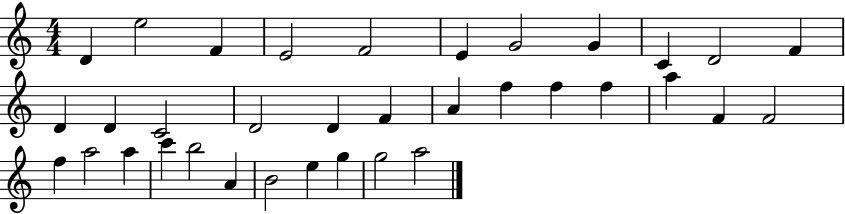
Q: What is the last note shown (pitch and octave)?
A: A5